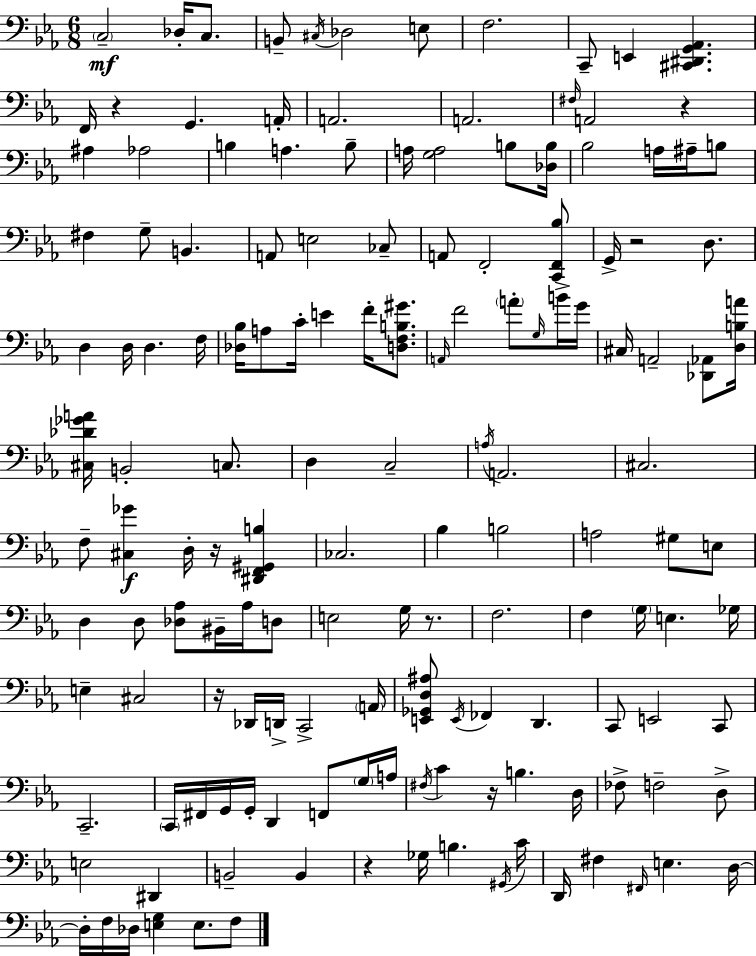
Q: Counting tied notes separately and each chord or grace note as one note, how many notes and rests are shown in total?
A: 149